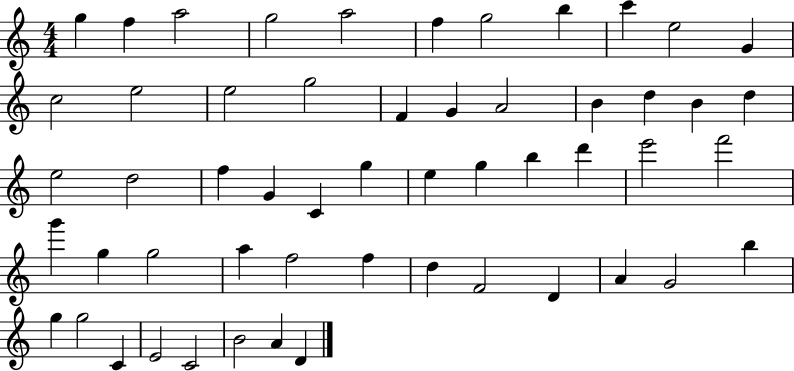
G5/q F5/q A5/h G5/h A5/h F5/q G5/h B5/q C6/q E5/h G4/q C5/h E5/h E5/h G5/h F4/q G4/q A4/h B4/q D5/q B4/q D5/q E5/h D5/h F5/q G4/q C4/q G5/q E5/q G5/q B5/q D6/q E6/h F6/h G6/q G5/q G5/h A5/q F5/h F5/q D5/q F4/h D4/q A4/q G4/h B5/q G5/q G5/h C4/q E4/h C4/h B4/h A4/q D4/q